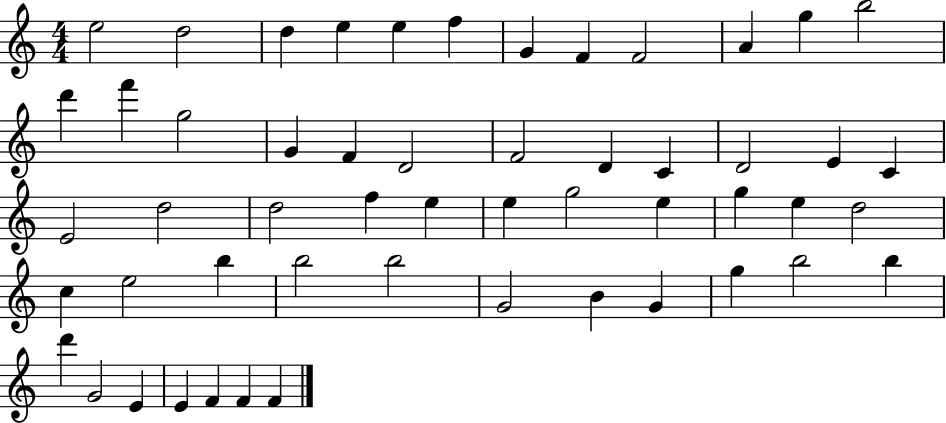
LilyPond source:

{
  \clef treble
  \numericTimeSignature
  \time 4/4
  \key c \major
  e''2 d''2 | d''4 e''4 e''4 f''4 | g'4 f'4 f'2 | a'4 g''4 b''2 | \break d'''4 f'''4 g''2 | g'4 f'4 d'2 | f'2 d'4 c'4 | d'2 e'4 c'4 | \break e'2 d''2 | d''2 f''4 e''4 | e''4 g''2 e''4 | g''4 e''4 d''2 | \break c''4 e''2 b''4 | b''2 b''2 | g'2 b'4 g'4 | g''4 b''2 b''4 | \break d'''4 g'2 e'4 | e'4 f'4 f'4 f'4 | \bar "|."
}